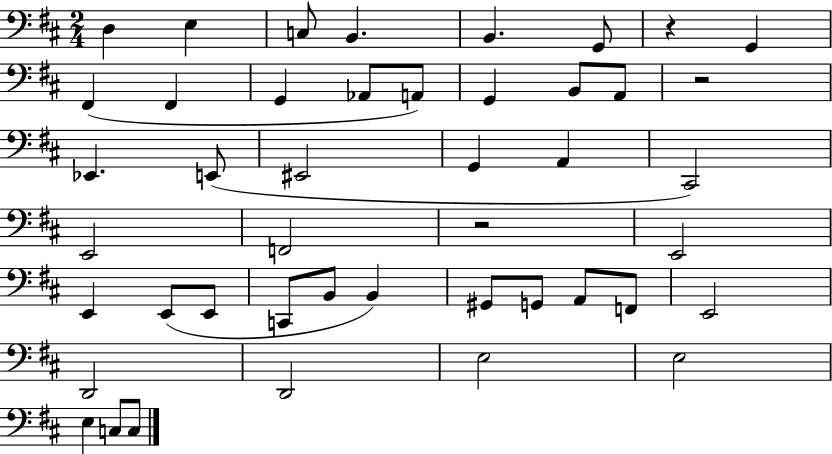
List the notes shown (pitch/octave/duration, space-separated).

D3/q E3/q C3/e B2/q. B2/q. G2/e R/q G2/q F#2/q F#2/q G2/q Ab2/e A2/e G2/q B2/e A2/e R/h Eb2/q. E2/e E#2/h G2/q A2/q C#2/h E2/h F2/h R/h E2/h E2/q E2/e E2/e C2/e B2/e B2/q G#2/e G2/e A2/e F2/e E2/h D2/h D2/h E3/h E3/h E3/q C3/e C3/e